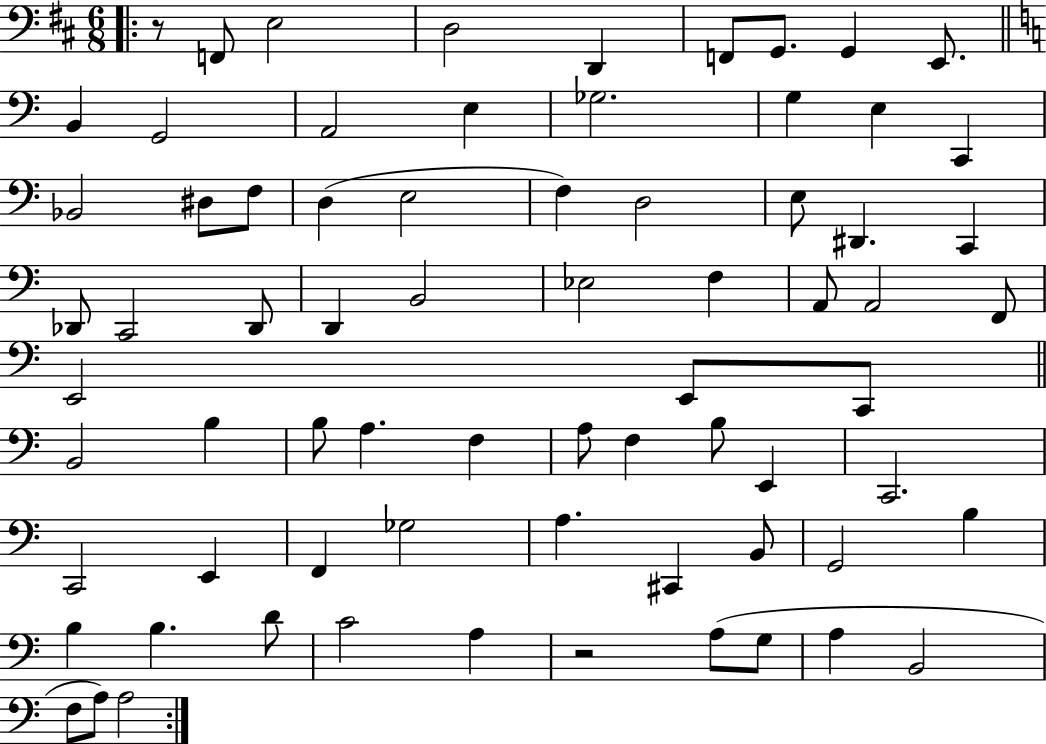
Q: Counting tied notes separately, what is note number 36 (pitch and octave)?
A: F2